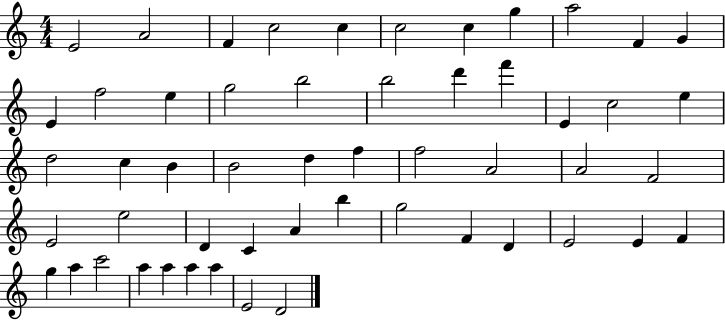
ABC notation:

X:1
T:
M:4/4
L:1/8
K:C
E4 A4 | F2 c4 c2 | c4 c2 g2 | a4 F2 G2 |
E2 f4 e2 | g4 b4 | b4 d'2 f'2 | E2 c4 e2 |
d4 c2 B2 | B4 d2 f2 | f4 A4 | A4 F4 |
E4 e4 | D2 C2 A2 b2 | g4 F2 D2 | E4 E2 F2 |
g2 a2 c'4 | a2 a2 a2 a2 | E4 D4 |]